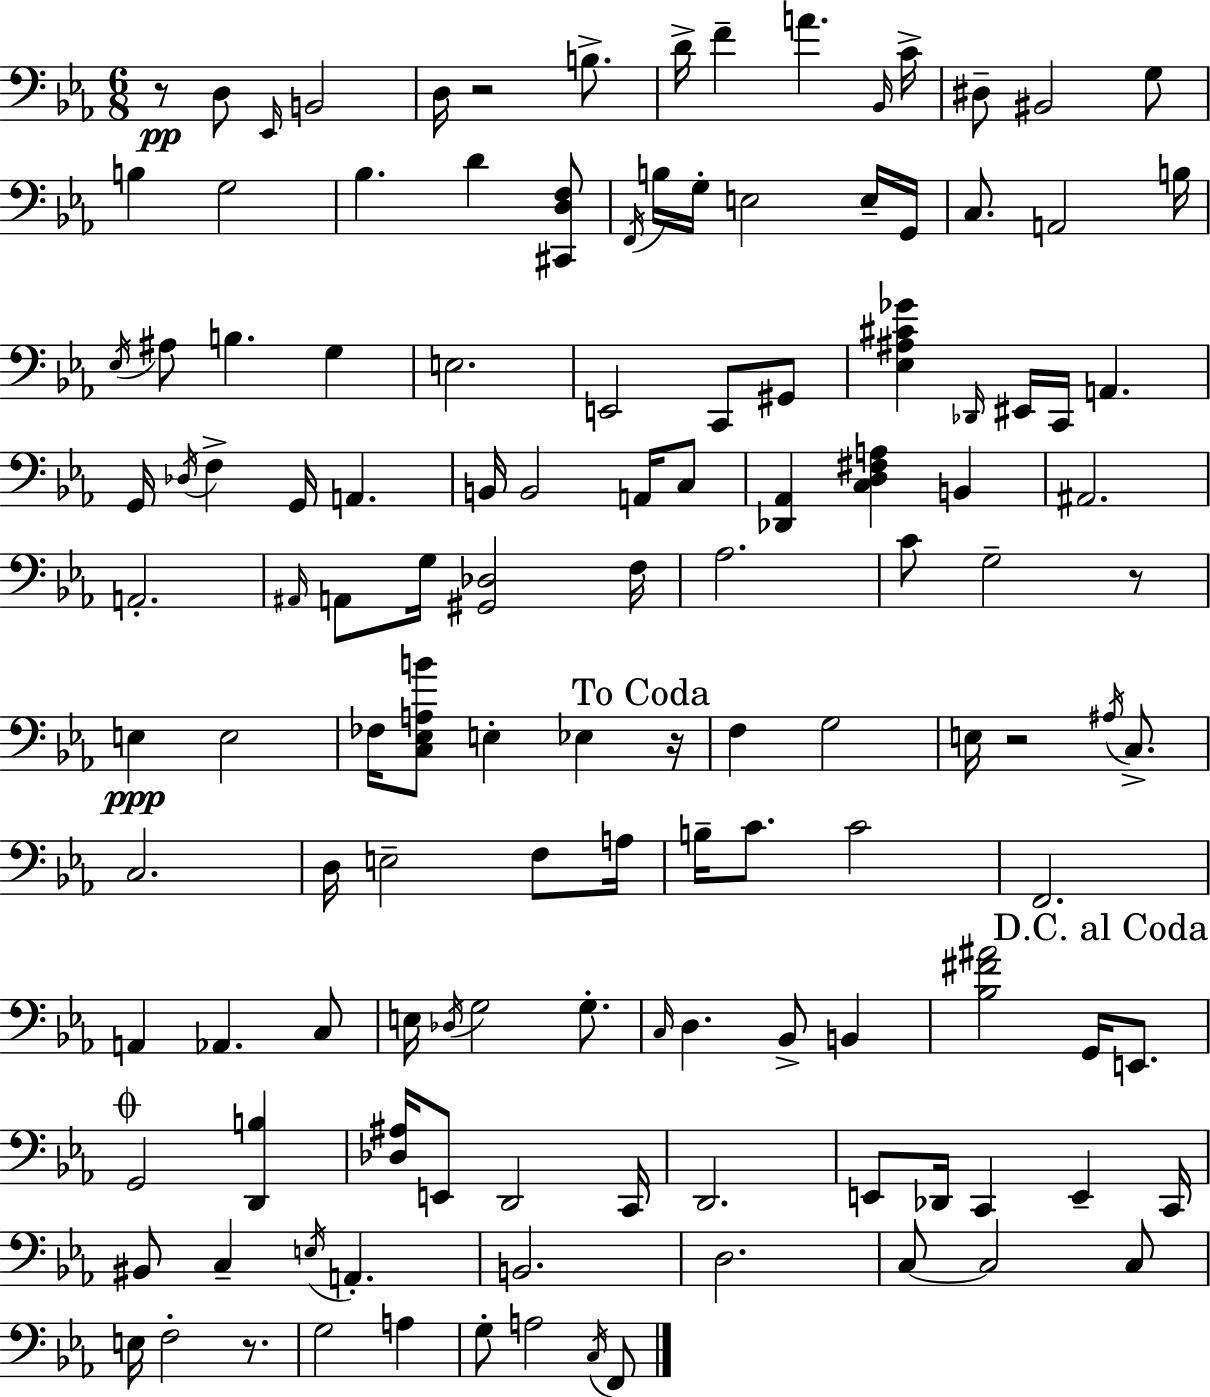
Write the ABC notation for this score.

X:1
T:
M:6/8
L:1/8
K:Eb clef=bass
!pp!z D, {E,,/2} =B,,4 | D,/2 z4 !accent!=B,3/2 | !accent!D/2 !tenuto!F2 =A3 {B,,/2} !accent!C/2 | !tenuto!^D, ^B,,4 G, |
=B,2 G,4 | B,3 D2 [^C,,D,F,] | {/F,,/2} =B,/2 .G,/2 =E,4 !tenuto!=E,/2 G,,/2 | C,3/2 =A,,4 =B,/2 |
{/E,/2} ^A, =B,3 G,2 | =E,6 | =E,,4 C,, ^G,, | [E,^A,^C_G]2 {_D,,/2} ^E,,/2 =C,,/2 =A,,3 |
G,,/2 {/_D,/2} !accent!F,2 G,,/2 =A,,3 | =B,,/2 =B,,4 =A,,/2 C, | [_D,,A,,]2 [C,=D,^F,=A,]2 =B,,2 | ^A,,6 |
.=A,,6 | {^A,,/2} =A,, G,/2 [^G,,_D,]4 F,/2 | A,6 | C !tenuto!G,4 z |
!ppp!=E,2 =E,4 | _F,/2 [C,E,=A,=B] .=E,2 _E,2 z/2 "^To Coda"| F,2 G,4 | =E,/2 z4 {/^A,/2} !accent!C,3/2 |
C,6 | D,/2 !tenuto!=E,4 F, =A,/2 | !tenuto!=B,/2 C3/2 C4 | F,,6 |
=A,,2 _A,,3 C, | =E,/2 {/_D,/2} G,4 .G,3/2 | {C,/2} D,3 !accent!B,, =B,,2 | [B,^F^A]4 G,,/2 =E,,3/2 "^D.C. al Coda"|
!coda!G,,4 [D,,=B,]2 | [_D,^A,]/2 =E,, =D,,4 C,,/2 | D,,6 | =E,, _D,,/2 C,,2 !tenuto!=E,,2 C,,/2 |
^B,, !tenuto!C,2 {/=E,/2} .=A,,3 | =B,,6 | D,6 | C,- C,4 C, |
=E,/2 .F,4 z3/2 | G,4 =A,2 | .G, =A,4 {/C,/2} F,, |]